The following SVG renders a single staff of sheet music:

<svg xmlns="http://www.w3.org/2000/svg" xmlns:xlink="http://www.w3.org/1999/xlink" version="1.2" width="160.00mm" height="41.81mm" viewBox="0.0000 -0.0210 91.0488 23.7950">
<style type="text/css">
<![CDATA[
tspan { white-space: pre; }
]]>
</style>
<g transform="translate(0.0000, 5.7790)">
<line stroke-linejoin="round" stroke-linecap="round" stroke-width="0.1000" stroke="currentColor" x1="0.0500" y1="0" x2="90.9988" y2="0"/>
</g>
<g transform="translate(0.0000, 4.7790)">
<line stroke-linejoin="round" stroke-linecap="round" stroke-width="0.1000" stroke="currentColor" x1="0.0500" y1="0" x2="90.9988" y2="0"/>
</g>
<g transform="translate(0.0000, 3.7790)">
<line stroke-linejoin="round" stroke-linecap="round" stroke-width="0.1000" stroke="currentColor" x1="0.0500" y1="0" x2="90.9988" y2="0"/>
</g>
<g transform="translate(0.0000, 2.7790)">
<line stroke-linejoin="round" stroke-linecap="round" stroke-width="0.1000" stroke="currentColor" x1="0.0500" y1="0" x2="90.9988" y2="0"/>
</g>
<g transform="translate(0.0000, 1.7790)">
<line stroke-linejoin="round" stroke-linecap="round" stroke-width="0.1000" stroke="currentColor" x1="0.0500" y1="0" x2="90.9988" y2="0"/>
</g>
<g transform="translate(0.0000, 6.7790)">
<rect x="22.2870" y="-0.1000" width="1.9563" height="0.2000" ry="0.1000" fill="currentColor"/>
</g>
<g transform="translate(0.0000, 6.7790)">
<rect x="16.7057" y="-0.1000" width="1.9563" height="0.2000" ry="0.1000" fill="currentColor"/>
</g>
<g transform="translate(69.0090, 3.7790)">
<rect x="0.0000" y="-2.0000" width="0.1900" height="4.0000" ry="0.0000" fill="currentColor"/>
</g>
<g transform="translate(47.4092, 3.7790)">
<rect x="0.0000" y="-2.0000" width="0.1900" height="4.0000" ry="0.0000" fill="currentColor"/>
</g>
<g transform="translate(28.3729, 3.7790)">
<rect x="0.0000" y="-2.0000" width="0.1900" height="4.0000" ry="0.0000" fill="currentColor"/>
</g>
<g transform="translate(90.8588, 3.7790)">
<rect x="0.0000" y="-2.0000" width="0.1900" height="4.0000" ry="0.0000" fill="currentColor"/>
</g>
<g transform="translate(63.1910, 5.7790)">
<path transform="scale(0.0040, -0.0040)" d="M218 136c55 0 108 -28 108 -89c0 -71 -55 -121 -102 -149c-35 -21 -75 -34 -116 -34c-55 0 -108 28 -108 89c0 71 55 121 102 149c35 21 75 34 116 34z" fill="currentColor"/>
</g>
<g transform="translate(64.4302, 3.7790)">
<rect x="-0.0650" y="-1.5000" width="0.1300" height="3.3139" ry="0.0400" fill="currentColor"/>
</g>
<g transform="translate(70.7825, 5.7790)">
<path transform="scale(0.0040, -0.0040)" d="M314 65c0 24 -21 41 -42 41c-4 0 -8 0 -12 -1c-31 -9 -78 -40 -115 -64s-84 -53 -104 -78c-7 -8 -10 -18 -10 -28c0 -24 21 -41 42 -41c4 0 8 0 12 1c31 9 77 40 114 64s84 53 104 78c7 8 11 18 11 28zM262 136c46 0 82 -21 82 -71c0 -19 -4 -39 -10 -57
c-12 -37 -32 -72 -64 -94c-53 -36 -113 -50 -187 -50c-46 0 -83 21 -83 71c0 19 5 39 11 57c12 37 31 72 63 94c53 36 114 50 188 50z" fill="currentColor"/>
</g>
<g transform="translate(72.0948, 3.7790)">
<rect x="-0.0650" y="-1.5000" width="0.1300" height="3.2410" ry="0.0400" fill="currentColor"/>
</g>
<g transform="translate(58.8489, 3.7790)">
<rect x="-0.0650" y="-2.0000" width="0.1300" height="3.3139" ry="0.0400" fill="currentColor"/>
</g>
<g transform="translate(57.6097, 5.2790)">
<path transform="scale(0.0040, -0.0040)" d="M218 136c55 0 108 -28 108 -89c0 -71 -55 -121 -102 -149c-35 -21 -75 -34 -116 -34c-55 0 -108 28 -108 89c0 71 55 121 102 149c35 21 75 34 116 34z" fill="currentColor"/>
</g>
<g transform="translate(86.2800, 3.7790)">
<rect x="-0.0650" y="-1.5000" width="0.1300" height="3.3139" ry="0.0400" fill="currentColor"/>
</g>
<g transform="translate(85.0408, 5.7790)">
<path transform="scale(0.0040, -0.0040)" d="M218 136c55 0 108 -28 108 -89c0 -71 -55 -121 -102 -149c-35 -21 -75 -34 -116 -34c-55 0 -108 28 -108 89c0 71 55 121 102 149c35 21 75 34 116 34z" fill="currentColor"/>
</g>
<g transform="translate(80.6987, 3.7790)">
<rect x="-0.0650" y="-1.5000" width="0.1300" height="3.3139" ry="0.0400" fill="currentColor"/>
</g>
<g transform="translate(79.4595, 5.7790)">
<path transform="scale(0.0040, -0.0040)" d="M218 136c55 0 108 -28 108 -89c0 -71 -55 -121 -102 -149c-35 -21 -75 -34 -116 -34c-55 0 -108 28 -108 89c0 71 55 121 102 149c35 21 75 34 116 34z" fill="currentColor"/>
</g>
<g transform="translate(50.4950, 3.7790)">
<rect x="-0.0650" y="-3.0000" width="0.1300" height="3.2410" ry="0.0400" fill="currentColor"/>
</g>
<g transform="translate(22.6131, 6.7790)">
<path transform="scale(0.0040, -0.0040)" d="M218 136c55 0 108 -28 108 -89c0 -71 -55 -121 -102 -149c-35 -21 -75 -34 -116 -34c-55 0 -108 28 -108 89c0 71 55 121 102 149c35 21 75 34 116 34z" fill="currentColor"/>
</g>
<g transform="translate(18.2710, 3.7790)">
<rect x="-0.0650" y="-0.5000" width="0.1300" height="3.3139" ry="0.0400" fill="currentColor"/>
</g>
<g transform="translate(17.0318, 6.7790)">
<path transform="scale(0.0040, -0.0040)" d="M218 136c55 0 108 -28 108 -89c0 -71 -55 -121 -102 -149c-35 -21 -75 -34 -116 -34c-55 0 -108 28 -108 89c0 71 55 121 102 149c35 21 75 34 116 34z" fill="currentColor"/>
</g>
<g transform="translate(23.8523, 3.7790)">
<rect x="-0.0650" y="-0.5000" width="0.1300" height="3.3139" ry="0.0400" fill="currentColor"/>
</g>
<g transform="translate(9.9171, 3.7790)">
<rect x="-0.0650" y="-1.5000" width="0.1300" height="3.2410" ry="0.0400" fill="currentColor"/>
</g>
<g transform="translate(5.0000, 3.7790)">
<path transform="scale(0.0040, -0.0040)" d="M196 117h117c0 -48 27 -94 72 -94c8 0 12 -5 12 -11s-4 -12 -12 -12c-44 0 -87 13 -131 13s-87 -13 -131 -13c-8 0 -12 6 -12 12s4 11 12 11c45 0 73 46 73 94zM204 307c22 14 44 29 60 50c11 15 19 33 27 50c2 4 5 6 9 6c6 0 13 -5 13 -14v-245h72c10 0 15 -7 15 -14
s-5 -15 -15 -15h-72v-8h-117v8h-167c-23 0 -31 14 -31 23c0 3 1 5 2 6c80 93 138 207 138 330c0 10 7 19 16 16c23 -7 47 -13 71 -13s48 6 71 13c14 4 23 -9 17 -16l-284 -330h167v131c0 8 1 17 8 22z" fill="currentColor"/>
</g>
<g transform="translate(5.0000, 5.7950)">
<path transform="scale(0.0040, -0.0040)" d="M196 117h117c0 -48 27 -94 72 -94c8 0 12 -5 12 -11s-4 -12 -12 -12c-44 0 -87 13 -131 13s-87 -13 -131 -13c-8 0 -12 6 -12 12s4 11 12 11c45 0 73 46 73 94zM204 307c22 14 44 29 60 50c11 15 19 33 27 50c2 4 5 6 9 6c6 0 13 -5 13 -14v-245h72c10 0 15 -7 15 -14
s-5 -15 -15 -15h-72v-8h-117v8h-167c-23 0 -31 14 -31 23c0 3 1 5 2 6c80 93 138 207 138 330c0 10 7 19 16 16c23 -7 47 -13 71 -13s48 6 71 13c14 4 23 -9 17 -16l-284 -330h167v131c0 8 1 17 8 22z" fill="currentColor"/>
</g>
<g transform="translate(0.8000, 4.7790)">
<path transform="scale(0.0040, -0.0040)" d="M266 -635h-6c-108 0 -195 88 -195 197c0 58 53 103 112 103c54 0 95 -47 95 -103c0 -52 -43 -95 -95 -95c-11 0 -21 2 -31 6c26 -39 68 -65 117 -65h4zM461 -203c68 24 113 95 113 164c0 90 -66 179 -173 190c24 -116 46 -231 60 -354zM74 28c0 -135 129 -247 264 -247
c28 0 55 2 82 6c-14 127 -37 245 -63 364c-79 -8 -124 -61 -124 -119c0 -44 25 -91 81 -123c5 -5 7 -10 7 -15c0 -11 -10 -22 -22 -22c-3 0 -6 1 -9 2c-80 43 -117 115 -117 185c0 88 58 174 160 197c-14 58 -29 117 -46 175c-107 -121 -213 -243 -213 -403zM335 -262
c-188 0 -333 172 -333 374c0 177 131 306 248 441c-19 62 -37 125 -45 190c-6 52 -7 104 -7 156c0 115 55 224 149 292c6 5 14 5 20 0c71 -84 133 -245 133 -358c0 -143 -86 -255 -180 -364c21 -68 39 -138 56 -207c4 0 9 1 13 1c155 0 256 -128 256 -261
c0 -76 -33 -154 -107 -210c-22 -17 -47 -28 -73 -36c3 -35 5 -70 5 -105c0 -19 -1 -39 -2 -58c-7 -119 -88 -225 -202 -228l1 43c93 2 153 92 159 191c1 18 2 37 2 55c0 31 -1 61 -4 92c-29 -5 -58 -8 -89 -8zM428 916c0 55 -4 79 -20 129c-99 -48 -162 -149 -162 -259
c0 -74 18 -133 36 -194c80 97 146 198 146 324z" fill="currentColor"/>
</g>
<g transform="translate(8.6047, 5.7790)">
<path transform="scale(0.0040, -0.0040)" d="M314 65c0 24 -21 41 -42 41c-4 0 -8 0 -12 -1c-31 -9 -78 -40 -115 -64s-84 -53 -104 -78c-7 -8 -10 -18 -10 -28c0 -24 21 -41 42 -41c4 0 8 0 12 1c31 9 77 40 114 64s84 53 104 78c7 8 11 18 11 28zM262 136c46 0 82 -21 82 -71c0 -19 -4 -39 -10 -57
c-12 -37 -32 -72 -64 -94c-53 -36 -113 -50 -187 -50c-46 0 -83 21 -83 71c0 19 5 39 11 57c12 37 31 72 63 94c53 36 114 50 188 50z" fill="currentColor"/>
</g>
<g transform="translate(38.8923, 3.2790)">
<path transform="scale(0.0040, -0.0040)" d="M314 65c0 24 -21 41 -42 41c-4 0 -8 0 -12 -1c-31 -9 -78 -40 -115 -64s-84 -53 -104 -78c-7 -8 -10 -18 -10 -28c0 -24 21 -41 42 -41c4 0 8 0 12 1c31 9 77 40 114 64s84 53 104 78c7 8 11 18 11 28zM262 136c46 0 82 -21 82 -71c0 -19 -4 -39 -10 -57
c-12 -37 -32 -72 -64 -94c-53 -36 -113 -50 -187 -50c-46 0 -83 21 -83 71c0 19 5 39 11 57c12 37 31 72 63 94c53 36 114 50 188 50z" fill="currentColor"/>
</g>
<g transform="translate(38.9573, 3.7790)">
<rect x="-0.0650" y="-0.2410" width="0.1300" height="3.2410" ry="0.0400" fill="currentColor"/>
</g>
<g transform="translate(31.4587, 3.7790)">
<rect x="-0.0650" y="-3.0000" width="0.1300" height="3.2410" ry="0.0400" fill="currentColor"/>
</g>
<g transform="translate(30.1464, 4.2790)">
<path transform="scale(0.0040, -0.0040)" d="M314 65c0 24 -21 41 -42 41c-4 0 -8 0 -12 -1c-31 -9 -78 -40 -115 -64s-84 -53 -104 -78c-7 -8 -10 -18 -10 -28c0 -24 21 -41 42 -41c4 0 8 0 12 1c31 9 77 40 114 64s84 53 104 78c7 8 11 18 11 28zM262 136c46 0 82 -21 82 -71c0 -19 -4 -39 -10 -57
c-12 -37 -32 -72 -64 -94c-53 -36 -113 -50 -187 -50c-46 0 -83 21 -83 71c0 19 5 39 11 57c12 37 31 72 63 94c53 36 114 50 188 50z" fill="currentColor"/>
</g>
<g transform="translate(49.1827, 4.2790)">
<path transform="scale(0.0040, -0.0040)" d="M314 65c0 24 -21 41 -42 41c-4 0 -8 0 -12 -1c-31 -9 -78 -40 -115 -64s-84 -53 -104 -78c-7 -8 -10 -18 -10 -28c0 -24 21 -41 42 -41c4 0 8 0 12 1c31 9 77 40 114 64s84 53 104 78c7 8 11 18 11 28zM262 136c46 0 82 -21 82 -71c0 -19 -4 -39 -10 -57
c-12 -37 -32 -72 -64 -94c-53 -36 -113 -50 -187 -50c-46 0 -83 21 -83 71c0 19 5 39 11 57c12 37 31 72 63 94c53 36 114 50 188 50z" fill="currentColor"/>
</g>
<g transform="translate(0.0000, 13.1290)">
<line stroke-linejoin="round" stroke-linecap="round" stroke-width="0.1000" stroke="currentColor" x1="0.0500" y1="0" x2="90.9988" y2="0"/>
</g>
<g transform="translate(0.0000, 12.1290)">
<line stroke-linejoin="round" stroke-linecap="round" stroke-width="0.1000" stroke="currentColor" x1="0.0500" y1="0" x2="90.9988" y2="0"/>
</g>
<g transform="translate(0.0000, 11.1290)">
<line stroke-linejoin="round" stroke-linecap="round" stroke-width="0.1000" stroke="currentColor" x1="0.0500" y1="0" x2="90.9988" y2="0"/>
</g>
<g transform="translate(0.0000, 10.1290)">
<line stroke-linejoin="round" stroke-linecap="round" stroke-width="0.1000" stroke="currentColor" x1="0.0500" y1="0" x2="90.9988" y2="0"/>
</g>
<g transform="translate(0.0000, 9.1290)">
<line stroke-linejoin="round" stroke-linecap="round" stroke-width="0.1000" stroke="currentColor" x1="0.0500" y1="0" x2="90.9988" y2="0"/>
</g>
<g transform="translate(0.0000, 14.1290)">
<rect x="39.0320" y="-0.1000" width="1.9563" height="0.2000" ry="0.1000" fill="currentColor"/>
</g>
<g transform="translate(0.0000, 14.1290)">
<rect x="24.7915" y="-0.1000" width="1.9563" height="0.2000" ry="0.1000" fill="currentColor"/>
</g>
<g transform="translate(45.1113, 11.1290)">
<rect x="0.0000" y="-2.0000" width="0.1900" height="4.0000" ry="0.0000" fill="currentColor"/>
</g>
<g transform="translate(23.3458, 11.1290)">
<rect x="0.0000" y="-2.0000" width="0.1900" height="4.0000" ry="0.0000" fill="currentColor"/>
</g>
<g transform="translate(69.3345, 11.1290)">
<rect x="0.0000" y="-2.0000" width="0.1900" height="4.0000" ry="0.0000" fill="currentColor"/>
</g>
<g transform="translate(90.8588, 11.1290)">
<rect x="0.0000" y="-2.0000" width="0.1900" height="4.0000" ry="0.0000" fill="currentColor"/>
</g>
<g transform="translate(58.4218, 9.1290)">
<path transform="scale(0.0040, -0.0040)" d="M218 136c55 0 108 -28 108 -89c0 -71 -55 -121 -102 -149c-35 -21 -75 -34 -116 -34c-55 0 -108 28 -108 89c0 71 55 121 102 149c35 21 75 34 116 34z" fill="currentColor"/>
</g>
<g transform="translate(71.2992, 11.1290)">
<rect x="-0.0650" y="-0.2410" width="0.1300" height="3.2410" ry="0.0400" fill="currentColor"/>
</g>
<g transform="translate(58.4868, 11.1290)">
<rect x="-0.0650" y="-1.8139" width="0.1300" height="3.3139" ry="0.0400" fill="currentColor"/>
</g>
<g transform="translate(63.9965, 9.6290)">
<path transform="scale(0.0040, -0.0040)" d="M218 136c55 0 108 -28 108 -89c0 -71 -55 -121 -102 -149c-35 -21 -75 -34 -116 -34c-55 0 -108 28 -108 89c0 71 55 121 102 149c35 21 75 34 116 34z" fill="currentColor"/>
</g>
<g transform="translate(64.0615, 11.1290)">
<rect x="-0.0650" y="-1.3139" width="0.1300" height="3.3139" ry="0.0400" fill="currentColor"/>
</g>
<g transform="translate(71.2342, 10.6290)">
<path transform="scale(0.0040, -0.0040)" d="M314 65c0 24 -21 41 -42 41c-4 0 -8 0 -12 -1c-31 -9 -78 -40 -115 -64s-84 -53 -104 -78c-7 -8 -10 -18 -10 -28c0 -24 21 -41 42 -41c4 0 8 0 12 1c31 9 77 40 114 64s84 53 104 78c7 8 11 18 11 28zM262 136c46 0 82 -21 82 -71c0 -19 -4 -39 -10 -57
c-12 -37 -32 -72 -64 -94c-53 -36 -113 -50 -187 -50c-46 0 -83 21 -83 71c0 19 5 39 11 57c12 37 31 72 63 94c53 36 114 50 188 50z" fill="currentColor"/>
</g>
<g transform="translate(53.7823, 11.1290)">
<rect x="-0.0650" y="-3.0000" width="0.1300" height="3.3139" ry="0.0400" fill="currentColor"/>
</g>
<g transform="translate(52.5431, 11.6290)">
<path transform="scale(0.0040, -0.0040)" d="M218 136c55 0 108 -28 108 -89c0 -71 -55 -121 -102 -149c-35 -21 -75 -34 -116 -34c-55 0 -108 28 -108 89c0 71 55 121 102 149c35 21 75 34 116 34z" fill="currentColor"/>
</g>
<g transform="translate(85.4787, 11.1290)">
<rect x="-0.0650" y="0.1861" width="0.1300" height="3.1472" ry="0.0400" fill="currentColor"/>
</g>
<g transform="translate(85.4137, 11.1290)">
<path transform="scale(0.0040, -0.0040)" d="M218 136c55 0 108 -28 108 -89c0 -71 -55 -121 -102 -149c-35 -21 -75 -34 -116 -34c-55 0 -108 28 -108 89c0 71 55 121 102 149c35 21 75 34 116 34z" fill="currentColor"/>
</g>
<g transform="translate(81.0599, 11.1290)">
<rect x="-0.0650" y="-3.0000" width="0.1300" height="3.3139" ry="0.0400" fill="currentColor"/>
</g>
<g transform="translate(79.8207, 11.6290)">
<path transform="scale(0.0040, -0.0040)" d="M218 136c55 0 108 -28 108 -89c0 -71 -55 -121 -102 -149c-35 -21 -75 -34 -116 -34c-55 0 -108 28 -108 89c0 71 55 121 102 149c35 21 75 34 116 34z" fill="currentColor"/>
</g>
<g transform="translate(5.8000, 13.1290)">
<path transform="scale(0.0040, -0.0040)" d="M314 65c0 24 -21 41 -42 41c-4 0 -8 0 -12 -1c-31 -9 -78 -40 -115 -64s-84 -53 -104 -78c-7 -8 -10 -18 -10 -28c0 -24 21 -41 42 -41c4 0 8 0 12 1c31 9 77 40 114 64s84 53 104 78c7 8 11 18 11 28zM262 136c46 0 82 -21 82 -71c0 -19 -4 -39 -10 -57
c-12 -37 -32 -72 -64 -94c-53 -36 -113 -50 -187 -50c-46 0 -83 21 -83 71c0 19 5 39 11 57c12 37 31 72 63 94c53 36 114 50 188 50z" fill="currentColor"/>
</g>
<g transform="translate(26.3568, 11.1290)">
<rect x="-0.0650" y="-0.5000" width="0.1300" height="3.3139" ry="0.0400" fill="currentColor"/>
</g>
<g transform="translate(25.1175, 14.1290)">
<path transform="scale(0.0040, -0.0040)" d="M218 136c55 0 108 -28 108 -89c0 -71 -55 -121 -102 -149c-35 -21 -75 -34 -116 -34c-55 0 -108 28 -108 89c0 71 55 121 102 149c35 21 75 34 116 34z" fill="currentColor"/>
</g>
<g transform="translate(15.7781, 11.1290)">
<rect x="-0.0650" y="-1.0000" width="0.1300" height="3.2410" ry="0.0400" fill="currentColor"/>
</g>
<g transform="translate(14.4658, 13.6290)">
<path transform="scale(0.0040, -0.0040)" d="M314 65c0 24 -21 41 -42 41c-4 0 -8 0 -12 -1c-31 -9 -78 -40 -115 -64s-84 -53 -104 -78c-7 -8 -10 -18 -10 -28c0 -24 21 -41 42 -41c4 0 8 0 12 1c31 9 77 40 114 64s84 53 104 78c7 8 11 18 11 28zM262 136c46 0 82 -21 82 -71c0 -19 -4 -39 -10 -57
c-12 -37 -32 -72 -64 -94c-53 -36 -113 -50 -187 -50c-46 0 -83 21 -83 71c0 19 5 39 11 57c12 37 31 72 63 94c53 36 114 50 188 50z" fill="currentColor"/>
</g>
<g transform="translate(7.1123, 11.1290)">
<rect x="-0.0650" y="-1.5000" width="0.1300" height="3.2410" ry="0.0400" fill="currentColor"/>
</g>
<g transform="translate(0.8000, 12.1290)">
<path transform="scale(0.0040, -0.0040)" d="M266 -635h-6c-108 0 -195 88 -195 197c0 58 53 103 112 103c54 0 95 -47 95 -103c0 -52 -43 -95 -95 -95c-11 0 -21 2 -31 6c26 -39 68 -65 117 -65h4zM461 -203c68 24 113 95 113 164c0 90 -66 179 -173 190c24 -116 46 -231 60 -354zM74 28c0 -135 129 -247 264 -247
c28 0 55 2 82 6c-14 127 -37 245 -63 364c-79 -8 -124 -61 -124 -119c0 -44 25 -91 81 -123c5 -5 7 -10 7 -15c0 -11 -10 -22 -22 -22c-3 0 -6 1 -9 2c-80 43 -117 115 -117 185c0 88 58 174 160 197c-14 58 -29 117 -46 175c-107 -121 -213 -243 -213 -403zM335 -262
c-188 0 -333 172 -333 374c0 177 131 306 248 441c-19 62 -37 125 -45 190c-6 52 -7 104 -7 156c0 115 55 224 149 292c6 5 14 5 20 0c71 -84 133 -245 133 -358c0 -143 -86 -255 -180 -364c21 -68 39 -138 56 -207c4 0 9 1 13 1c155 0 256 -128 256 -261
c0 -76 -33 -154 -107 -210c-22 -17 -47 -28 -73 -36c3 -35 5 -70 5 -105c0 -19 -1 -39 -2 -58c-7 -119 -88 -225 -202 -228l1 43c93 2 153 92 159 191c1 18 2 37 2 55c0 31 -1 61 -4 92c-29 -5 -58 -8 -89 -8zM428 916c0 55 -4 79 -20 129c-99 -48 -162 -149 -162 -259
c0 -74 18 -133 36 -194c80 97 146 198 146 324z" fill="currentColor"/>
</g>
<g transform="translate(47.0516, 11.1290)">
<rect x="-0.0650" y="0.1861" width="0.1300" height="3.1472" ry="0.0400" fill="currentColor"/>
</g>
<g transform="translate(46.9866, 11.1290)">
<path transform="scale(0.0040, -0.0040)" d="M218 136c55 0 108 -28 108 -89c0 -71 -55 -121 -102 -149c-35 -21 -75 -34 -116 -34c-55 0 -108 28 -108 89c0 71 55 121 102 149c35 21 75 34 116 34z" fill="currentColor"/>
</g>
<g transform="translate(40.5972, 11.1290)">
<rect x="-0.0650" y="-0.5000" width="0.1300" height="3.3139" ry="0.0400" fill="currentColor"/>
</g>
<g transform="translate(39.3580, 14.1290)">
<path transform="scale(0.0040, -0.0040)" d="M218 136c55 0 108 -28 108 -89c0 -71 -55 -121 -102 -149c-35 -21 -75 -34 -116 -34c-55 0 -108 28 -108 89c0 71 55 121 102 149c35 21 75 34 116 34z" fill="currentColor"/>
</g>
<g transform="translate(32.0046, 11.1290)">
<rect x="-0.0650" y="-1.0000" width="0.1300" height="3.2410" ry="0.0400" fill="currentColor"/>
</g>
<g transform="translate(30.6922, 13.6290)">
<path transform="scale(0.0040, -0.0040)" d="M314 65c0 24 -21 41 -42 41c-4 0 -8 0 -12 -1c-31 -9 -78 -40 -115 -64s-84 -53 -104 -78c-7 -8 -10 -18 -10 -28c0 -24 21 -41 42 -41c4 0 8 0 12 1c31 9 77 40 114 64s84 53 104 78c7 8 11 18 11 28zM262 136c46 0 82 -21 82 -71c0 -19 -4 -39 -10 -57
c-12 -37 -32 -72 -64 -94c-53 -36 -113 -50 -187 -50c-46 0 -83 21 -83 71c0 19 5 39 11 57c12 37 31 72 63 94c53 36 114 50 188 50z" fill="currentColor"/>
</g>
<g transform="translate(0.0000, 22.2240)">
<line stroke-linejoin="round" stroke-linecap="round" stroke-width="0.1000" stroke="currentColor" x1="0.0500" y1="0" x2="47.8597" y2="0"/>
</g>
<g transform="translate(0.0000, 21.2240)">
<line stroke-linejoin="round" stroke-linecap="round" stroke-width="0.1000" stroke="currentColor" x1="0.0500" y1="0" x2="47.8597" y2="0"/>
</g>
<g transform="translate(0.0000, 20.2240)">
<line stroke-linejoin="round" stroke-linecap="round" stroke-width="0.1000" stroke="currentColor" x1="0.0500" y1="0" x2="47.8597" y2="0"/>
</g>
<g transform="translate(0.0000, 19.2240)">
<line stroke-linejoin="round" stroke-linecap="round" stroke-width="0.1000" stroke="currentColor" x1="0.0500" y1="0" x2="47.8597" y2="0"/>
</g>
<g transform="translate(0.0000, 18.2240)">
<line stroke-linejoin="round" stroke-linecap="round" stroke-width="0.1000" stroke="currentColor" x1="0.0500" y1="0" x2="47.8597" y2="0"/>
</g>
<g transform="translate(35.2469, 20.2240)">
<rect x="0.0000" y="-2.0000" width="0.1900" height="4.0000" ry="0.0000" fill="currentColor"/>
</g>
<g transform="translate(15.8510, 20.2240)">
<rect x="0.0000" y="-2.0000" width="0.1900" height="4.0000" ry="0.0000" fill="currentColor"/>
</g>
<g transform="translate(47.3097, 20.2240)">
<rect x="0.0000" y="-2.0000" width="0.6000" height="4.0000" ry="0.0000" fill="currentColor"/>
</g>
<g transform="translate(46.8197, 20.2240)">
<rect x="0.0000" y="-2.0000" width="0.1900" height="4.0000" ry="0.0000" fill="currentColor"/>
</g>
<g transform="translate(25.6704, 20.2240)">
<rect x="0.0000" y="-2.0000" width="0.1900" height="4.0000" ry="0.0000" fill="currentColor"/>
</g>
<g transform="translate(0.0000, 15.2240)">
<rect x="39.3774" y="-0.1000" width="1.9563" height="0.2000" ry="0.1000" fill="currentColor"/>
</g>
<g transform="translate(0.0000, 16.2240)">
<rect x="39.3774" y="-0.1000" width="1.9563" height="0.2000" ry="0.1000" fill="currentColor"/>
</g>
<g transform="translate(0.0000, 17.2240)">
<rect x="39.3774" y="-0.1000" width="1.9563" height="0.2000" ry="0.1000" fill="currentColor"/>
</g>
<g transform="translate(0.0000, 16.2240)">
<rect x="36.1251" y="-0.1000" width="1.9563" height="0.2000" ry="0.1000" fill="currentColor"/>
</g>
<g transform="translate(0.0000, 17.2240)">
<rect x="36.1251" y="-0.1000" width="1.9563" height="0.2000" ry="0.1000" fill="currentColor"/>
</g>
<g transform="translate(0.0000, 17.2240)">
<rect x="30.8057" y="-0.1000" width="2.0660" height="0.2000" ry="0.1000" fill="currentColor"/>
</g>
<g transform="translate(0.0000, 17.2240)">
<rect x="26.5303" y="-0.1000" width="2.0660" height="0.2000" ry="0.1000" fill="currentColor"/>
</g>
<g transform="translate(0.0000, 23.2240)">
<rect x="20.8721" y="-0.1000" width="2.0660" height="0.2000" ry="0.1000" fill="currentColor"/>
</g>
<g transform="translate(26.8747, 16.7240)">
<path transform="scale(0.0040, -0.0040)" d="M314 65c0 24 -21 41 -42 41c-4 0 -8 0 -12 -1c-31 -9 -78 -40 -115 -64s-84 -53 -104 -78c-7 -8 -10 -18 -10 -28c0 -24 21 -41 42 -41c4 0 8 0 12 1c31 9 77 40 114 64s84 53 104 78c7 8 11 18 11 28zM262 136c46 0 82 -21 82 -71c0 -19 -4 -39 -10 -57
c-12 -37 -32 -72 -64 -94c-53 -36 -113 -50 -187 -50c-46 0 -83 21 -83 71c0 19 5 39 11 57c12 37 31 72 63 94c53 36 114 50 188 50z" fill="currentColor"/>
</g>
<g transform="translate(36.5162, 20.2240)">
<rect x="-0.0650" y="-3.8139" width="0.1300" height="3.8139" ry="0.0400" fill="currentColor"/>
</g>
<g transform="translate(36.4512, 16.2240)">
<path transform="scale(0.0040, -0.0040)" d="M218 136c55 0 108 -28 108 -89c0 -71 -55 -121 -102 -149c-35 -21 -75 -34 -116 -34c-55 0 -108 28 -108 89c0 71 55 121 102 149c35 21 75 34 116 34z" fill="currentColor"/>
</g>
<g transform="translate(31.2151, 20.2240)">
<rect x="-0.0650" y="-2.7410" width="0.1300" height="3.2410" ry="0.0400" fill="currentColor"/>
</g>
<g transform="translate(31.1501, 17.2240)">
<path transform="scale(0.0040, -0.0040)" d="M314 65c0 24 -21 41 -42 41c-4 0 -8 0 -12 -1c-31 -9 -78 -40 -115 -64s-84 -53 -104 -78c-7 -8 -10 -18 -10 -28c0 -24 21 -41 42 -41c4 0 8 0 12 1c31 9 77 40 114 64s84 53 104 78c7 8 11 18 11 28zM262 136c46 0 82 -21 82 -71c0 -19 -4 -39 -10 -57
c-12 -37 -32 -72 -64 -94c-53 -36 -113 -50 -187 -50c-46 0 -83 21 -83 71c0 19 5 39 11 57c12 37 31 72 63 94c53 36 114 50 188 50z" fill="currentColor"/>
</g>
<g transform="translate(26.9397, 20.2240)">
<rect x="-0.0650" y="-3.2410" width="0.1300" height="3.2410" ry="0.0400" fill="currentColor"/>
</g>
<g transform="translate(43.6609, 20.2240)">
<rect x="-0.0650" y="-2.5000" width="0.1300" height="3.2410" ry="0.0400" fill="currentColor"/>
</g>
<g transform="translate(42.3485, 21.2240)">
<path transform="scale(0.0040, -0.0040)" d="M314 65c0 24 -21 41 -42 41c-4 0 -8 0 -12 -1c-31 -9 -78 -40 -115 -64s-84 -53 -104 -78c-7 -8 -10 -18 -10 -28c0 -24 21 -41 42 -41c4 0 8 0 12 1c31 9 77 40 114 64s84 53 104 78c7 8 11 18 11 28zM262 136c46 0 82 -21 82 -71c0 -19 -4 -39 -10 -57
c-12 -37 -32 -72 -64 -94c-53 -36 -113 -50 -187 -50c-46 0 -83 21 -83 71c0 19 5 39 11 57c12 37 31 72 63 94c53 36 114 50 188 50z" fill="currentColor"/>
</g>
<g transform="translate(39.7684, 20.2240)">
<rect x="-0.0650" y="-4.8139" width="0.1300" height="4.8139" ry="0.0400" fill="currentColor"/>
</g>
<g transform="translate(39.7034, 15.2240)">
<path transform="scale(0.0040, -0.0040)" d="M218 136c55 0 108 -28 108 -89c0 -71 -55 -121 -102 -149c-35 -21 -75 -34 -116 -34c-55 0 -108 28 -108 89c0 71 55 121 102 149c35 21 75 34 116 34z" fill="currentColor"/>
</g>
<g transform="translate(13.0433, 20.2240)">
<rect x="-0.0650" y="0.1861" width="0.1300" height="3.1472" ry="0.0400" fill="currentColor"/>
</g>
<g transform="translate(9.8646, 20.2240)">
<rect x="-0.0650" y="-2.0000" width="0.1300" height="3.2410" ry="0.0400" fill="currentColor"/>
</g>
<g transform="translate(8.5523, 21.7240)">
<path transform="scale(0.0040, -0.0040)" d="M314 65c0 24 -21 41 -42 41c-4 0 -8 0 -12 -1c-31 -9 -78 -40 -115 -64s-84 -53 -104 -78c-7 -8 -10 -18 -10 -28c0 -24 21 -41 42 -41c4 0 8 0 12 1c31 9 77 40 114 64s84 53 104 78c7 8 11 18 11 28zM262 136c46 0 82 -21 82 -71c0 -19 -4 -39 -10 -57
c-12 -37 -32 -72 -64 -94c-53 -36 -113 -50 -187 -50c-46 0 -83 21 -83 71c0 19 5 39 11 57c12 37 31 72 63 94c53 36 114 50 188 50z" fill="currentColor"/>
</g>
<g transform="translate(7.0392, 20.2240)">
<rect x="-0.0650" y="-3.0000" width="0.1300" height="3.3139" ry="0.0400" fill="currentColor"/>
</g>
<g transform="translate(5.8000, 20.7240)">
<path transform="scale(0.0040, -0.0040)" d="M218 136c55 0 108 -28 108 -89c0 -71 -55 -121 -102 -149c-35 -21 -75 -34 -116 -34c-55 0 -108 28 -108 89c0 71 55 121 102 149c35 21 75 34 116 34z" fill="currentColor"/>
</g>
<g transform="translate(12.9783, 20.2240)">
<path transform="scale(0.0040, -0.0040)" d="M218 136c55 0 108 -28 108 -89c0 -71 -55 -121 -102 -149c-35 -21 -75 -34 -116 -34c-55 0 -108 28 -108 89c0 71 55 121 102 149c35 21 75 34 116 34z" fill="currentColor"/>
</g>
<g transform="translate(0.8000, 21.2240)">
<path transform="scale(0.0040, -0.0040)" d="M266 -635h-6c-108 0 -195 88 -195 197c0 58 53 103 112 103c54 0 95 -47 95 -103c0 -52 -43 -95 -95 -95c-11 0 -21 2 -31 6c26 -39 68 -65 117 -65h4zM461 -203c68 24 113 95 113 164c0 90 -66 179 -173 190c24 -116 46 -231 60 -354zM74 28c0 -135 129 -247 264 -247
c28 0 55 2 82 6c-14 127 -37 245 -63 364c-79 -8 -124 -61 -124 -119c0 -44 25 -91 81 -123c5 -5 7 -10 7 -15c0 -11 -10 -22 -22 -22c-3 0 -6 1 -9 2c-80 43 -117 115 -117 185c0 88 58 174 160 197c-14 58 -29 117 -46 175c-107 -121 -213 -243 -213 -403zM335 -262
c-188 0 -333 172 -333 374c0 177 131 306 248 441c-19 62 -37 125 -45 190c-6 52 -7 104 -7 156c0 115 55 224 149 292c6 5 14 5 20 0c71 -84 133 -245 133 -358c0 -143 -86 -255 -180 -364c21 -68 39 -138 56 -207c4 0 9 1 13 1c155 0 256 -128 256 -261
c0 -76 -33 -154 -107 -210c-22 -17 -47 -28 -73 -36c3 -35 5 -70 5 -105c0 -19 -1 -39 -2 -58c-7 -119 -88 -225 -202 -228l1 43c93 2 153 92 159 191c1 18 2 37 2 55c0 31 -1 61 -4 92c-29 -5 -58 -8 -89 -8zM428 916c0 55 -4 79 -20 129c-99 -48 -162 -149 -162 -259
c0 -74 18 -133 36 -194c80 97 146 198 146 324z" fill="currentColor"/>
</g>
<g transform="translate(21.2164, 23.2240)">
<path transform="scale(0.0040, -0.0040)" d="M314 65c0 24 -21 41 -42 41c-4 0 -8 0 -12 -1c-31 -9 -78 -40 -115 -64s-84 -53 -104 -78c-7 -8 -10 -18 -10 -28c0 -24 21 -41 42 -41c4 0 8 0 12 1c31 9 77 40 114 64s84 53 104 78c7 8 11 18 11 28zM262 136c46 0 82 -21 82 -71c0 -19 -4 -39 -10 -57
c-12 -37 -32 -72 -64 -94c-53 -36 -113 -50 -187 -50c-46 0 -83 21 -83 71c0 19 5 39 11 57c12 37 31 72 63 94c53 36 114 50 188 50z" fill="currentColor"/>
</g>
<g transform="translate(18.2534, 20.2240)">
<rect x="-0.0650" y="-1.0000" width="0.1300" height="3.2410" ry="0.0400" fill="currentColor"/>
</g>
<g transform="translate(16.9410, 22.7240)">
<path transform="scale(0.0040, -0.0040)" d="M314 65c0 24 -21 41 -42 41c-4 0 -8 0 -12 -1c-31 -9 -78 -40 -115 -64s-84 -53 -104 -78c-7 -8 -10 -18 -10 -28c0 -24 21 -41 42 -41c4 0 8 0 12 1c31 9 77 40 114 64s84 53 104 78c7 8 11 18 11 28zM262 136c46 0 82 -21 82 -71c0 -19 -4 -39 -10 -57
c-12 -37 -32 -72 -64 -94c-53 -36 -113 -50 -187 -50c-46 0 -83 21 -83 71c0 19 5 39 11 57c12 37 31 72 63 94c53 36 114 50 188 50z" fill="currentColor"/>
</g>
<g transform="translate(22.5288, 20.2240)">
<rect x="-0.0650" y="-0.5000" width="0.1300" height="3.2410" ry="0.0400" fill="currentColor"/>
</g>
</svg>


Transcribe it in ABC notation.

X:1
T:
M:4/4
L:1/8
K:C
E4 C2 C2 | A4 c4 | A4 F2 E2 | E4 E2 E2 |
E4 D4 | C2 D4 C2 | B2 A2 f2 e2 | c4 A2 B2 |
A2 F4 B2 | D4 C4 | b4 a4 | c'2 e'2 G4 |]